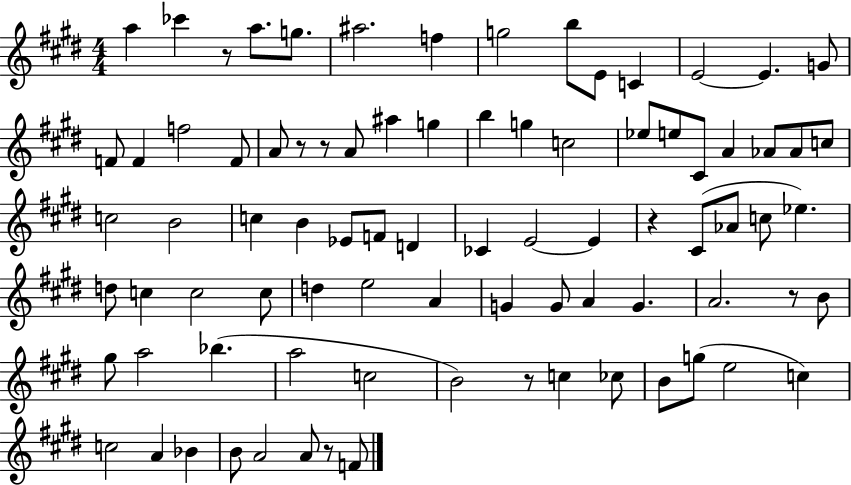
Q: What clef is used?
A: treble